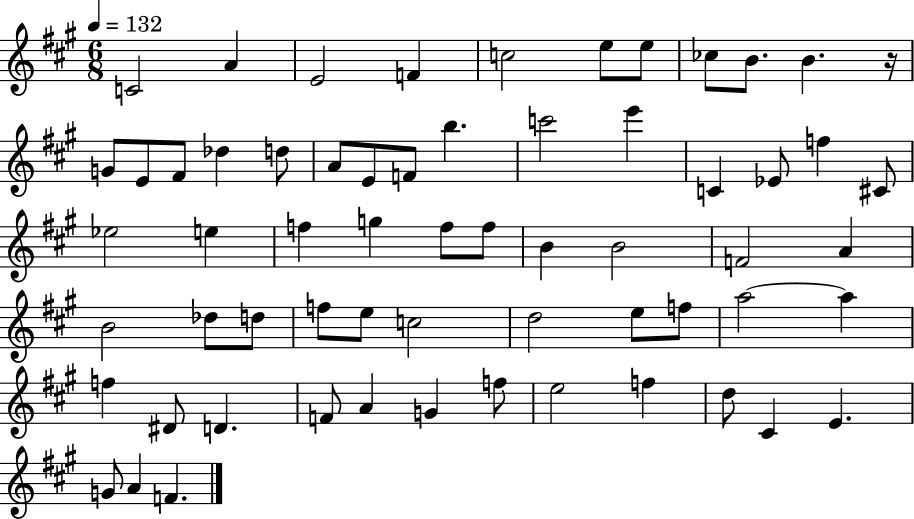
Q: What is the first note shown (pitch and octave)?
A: C4